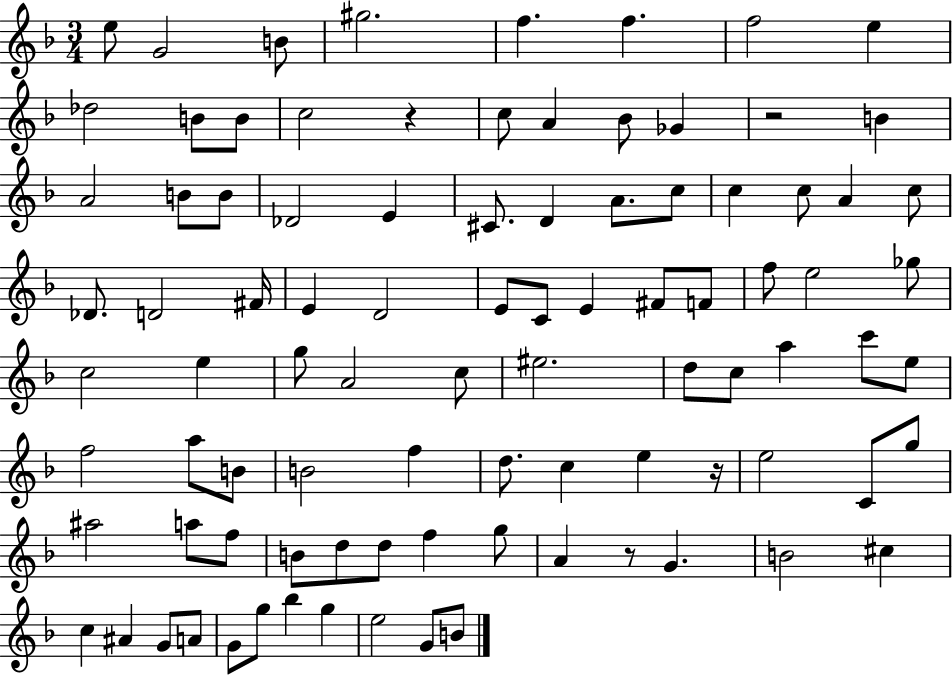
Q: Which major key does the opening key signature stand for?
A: F major